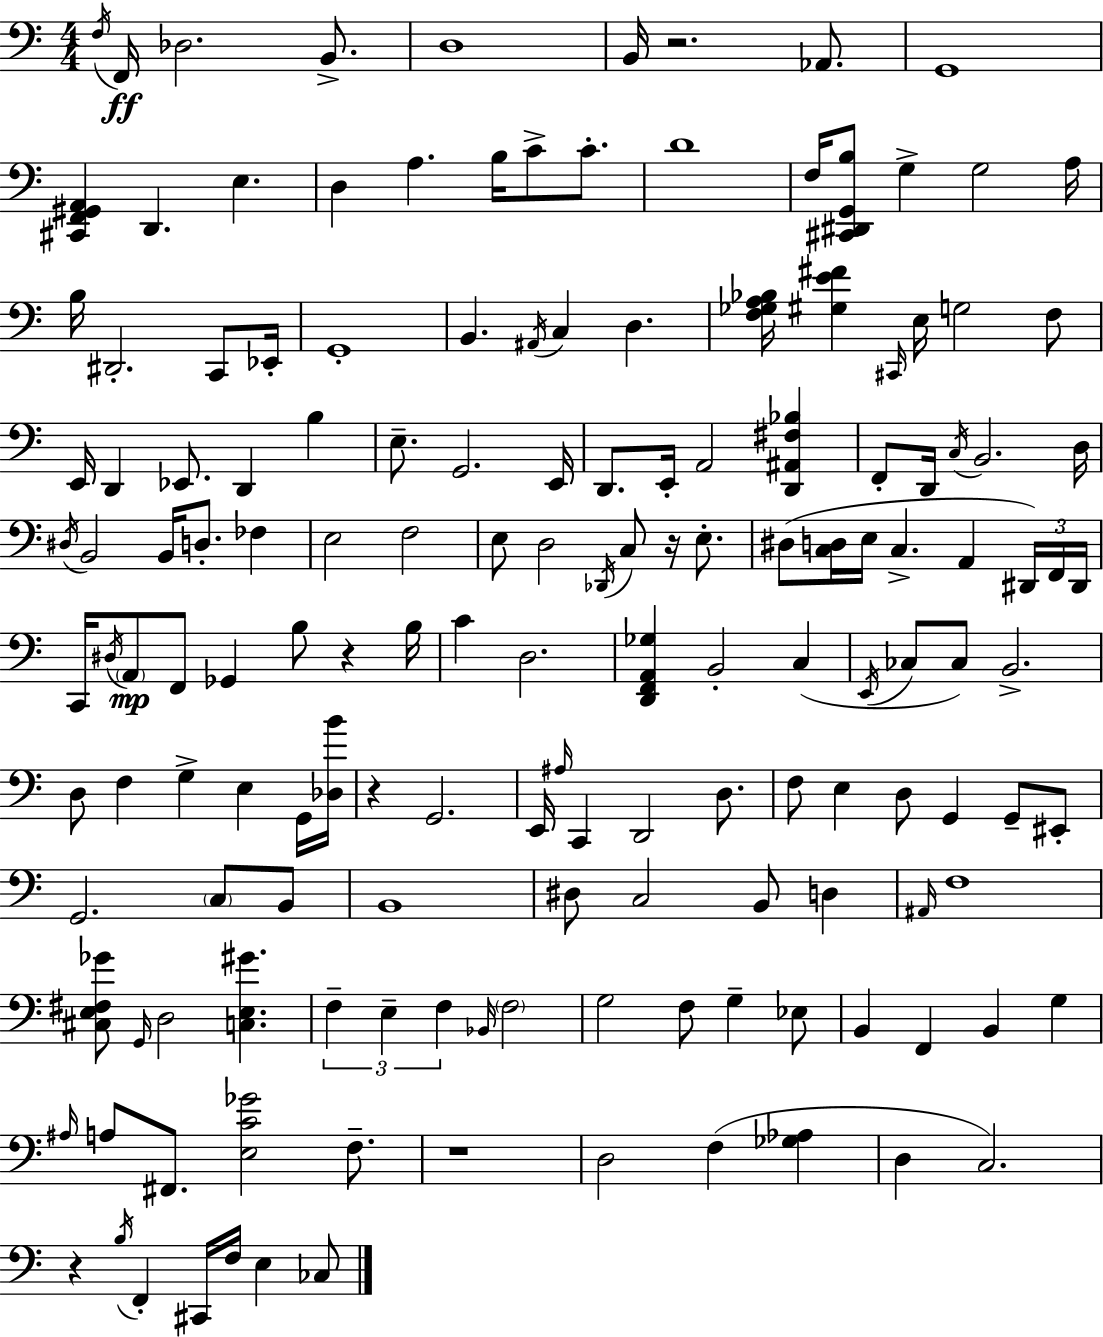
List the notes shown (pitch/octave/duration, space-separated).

{F3/s} F2/s Db3/h. B2/e. D3/w B2/s R/h. Ab2/e. G2/w [C#2,F2,G#2,A2]/q D2/q. E3/q. D3/q A3/q. B3/s C4/e C4/e. D4/w F3/s [C#2,D#2,G2,B3]/e G3/q G3/h A3/s B3/s D#2/h. C2/e Eb2/s G2/w B2/q. {A#2/s} C3/q D3/q. [F3,Gb3,A3,Bb3]/s [G#3,E4,F#4]/q {C#2/s} E3/s G3/h F3/e E2/s D2/q Eb2/e. D2/q B3/q E3/e. G2/h. E2/s D2/e. E2/s A2/h [D2,A#2,F#3,Bb3]/q F2/e D2/s {C3/s} B2/h. D3/s {D#3/s} B2/h B2/s D3/e. Fb3/q E3/h F3/h E3/e D3/h {Db2/s} C3/e R/s E3/e. D#3/e [C3,D3]/s E3/s C3/q. A2/q 3(D#2/s F2/s D#2/s) C2/s {D#3/s} A2/e F2/e Gb2/q B3/e R/q B3/s C4/q D3/h. [D2,F2,A2,Gb3]/q B2/h C3/q {E2/s} Cb3/e Cb3/e B2/h. D3/e F3/q G3/q E3/q G2/s [Db3,B4]/s R/q G2/h. E2/s {A#3/s} C2/q D2/h D3/e. F3/e E3/q D3/e G2/q G2/e E#2/e G2/h. C3/e B2/e B2/w D#3/e C3/h B2/e D3/q {A#2/s} F3/w [C#3,E3,F#3,Gb4]/e {G2/s} D3/h [C3,E3,G#4]/q. 3(F3/q E3/q F3/q) {Bb2/s} F3/h G3/h F3/e G3/q Eb3/e B2/q F2/q B2/q G3/q {A#3/s} A3/e F#2/e. [E3,C4,Gb4]/h F3/e. R/w D3/h F3/q [Gb3,Ab3]/q D3/q C3/h. R/q {B3/s} F2/q C#2/s F3/s E3/q Cb3/e